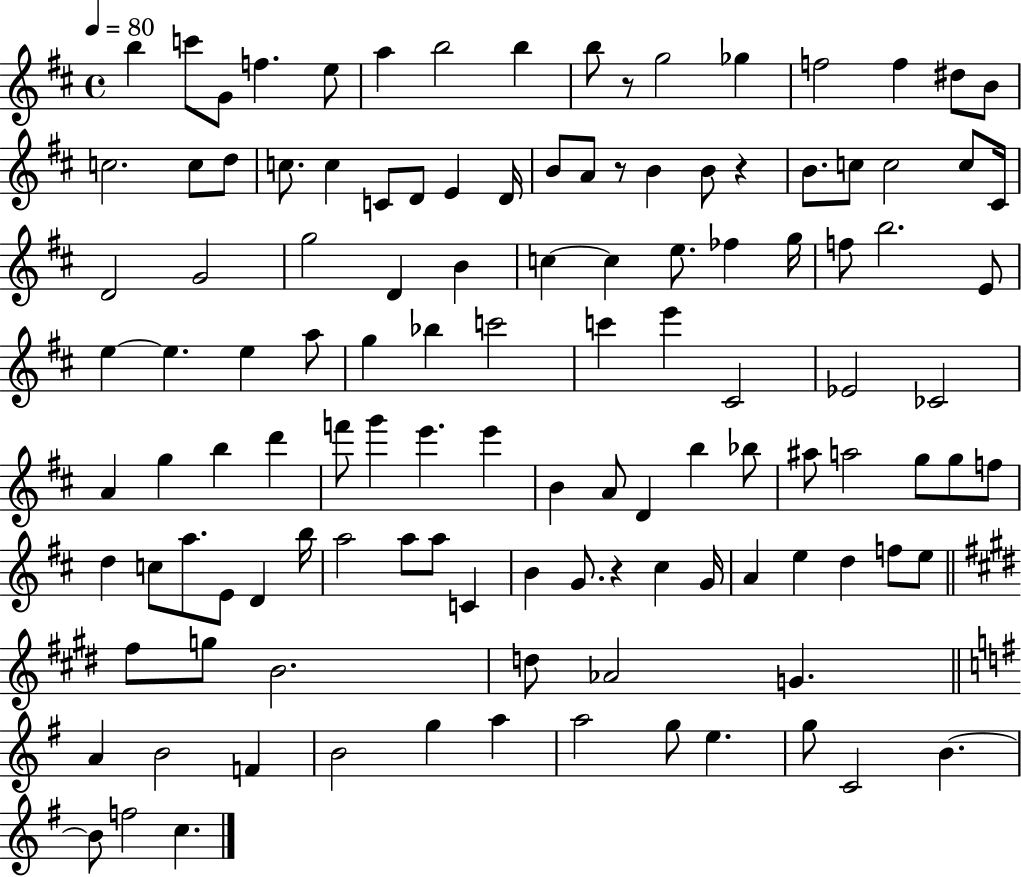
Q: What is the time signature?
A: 4/4